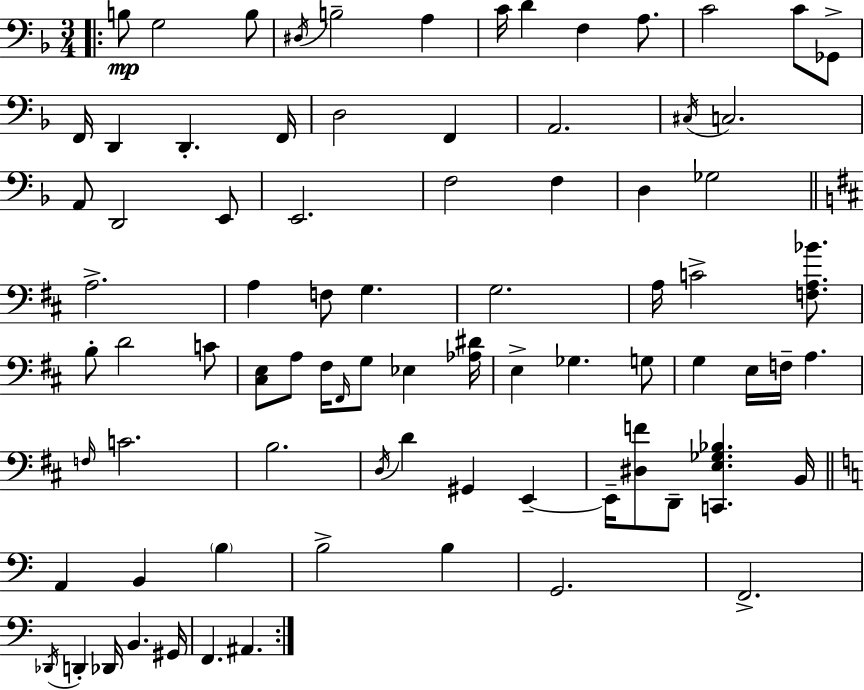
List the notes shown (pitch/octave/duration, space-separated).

B3/e G3/h B3/e {D#3/s} B3/h A3/q C4/s D4/q F3/q A3/e. C4/h C4/e Gb2/e F2/s D2/q D2/q. F2/s D3/h F2/q A2/h. {C#3/s} C3/h. A2/e D2/h E2/e E2/h. F3/h F3/q D3/q Gb3/h A3/h. A3/q F3/e G3/q. G3/h. A3/s C4/h [F3,A3,Bb4]/e. B3/e D4/h C4/e [C#3,E3]/e A3/e F#3/s {F#2/s} G3/e Eb3/q [Ab3,D#4]/s E3/q Gb3/q. G3/e G3/q E3/s F3/s A3/q. {F3/s} C4/h. B3/h. {D3/s} D4/q G#2/q E2/q E2/s [D#3,F4]/e D2/e [C2,E3,Gb3,Bb3]/q. B2/s A2/q B2/q B3/q B3/h B3/q G2/h. F2/h. {Db2/s} D2/q Db2/s B2/q. G#2/s F2/q. A#2/q.